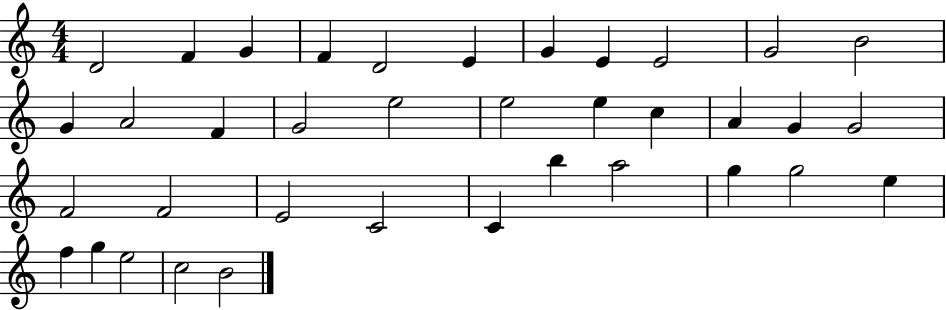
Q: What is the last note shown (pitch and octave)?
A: B4